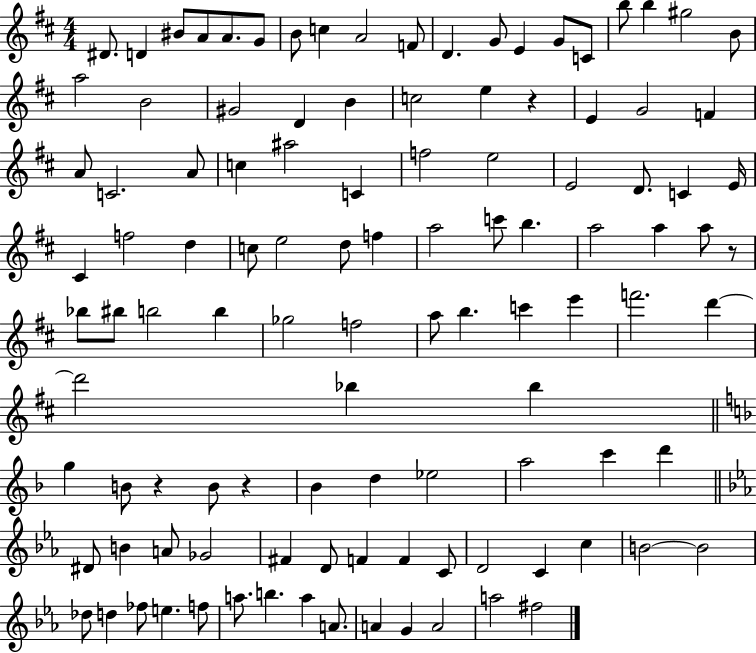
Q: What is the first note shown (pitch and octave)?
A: D#4